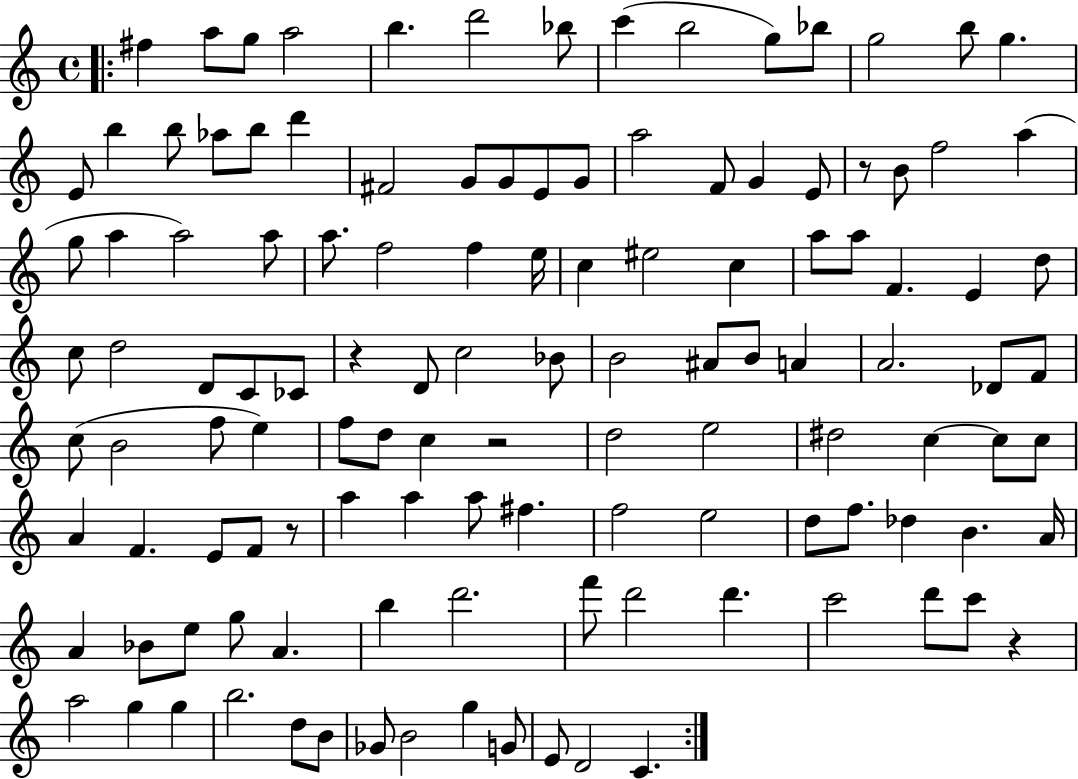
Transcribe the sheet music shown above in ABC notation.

X:1
T:
M:C
L:1/8
K:C
|: ^f2 a g a4 | b3 d'4 _b | (c'2 b4 g) _b | g4 b g3 |
E b2 b _a b d'2 | ^F4 G G E G | a4 F G2 E | z B f4 (a2 |
g a2 a4) a | a3/2 f4 f2 e/2 | c2 ^e4 c2 | a a F3 E2 d |
c d4 D C _C | z2 D c4 _B | B4 ^A B =A2 | A6 _D F |
(c B4 f e2) | f d c2 z4 | d4 e4 | ^d4 c2- c c |
A2 F3 E F z | a2 a2 a ^f3 | f4 e4 | d f3/2 _d2 B3 A/2 |
A2 _B e g A3 | b2 d'6 | f' d'4 d'3 | c'4 d' c' z2 |
a4 g2 g2 | b6 d B | _G B4 =g2 =G | E D4 C3 :|